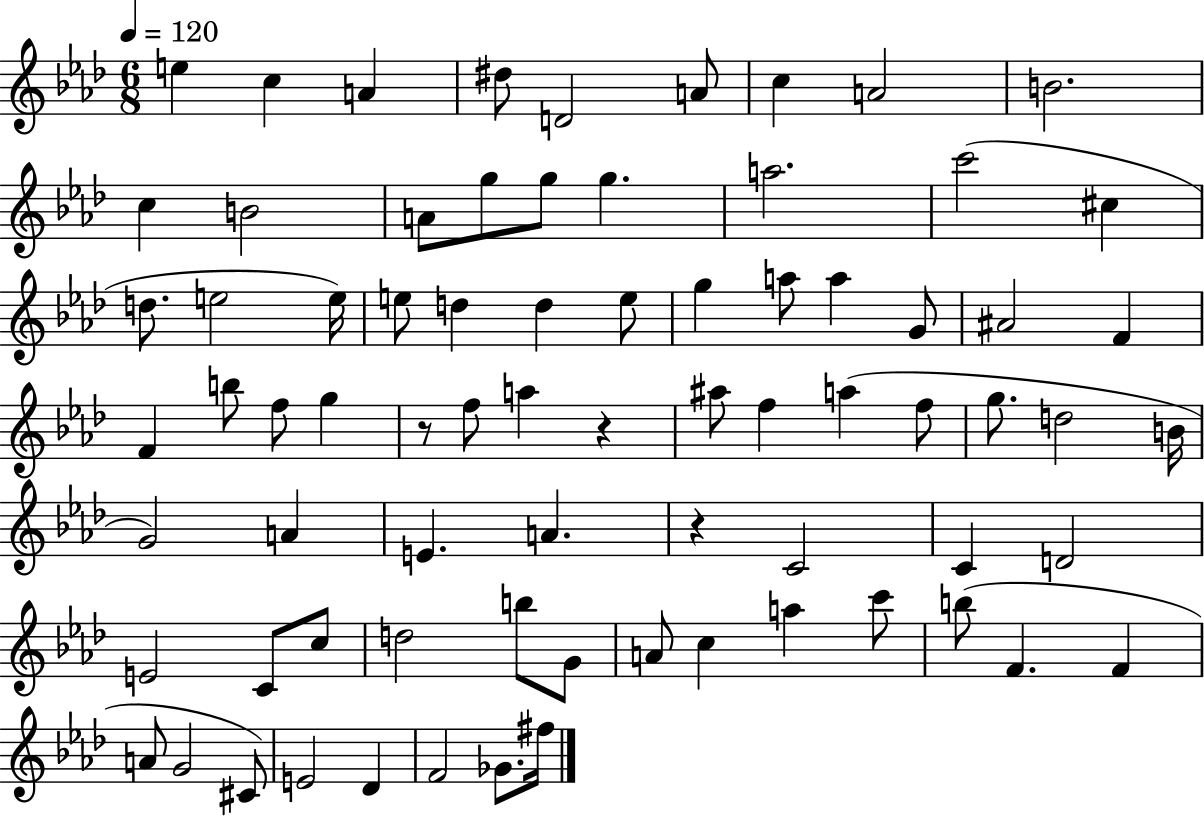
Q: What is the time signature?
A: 6/8